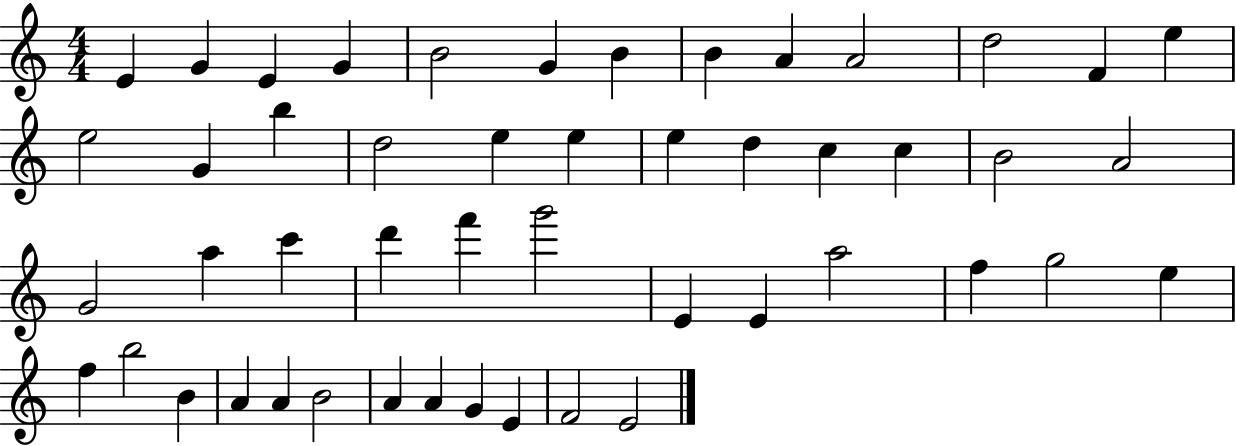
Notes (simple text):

E4/q G4/q E4/q G4/q B4/h G4/q B4/q B4/q A4/q A4/h D5/h F4/q E5/q E5/h G4/q B5/q D5/h E5/q E5/q E5/q D5/q C5/q C5/q B4/h A4/h G4/h A5/q C6/q D6/q F6/q G6/h E4/q E4/q A5/h F5/q G5/h E5/q F5/q B5/h B4/q A4/q A4/q B4/h A4/q A4/q G4/q E4/q F4/h E4/h